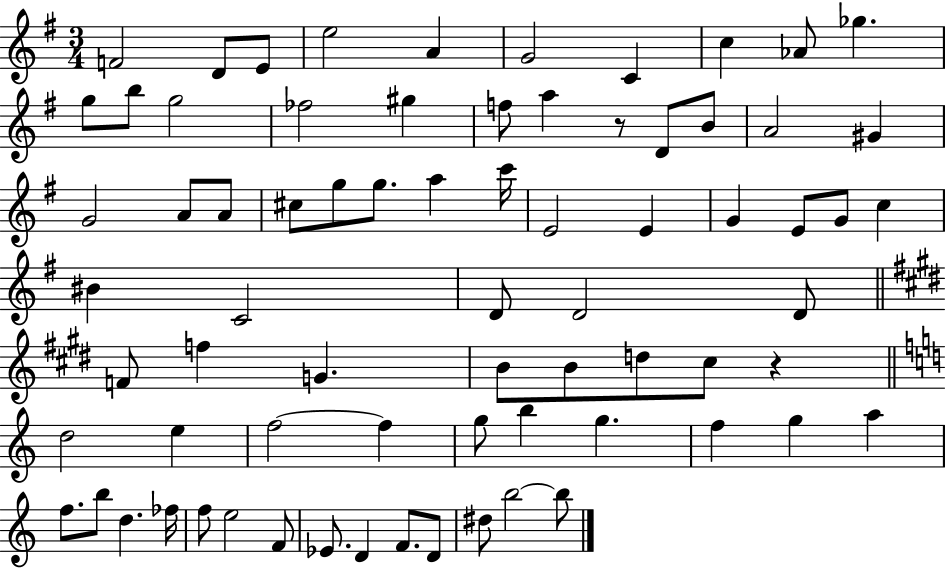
{
  \clef treble
  \numericTimeSignature
  \time 3/4
  \key g \major
  f'2 d'8 e'8 | e''2 a'4 | g'2 c'4 | c''4 aes'8 ges''4. | \break g''8 b''8 g''2 | fes''2 gis''4 | f''8 a''4 r8 d'8 b'8 | a'2 gis'4 | \break g'2 a'8 a'8 | cis''8 g''8 g''8. a''4 c'''16 | e'2 e'4 | g'4 e'8 g'8 c''4 | \break bis'4 c'2 | d'8 d'2 d'8 | \bar "||" \break \key e \major f'8 f''4 g'4. | b'8 b'8 d''8 cis''8 r4 | \bar "||" \break \key a \minor d''2 e''4 | f''2~ f''4 | g''8 b''4 g''4. | f''4 g''4 a''4 | \break f''8. b''8 d''4. fes''16 | f''8 e''2 f'8 | ees'8. d'4 f'8. d'8 | dis''8 b''2~ b''8 | \break \bar "|."
}